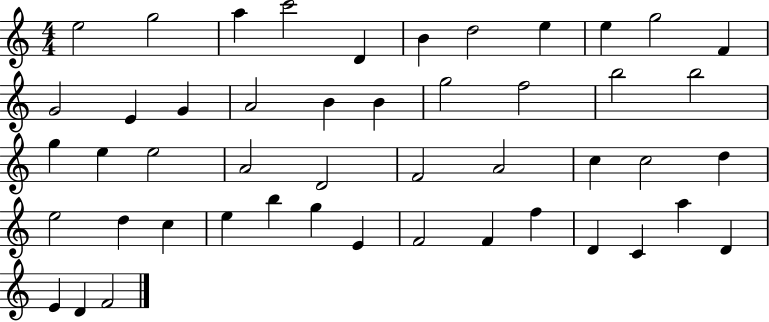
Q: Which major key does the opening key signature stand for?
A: C major